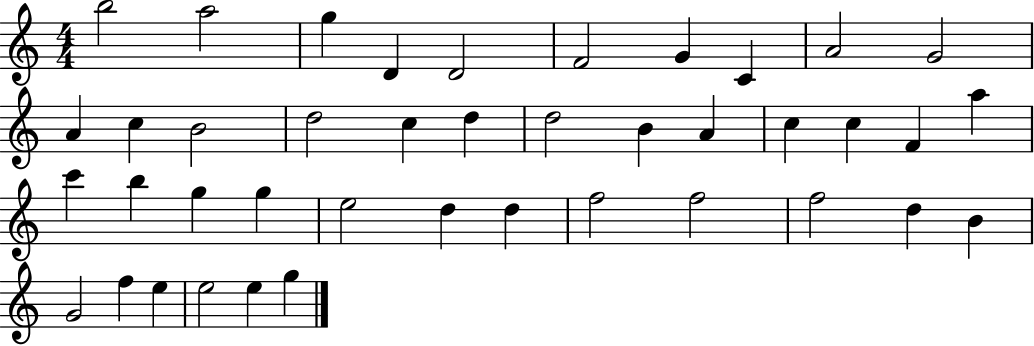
B5/h A5/h G5/q D4/q D4/h F4/h G4/q C4/q A4/h G4/h A4/q C5/q B4/h D5/h C5/q D5/q D5/h B4/q A4/q C5/q C5/q F4/q A5/q C6/q B5/q G5/q G5/q E5/h D5/q D5/q F5/h F5/h F5/h D5/q B4/q G4/h F5/q E5/q E5/h E5/q G5/q